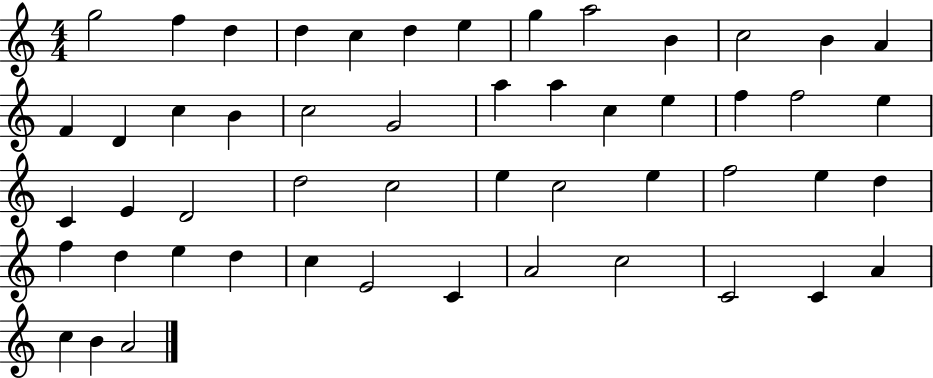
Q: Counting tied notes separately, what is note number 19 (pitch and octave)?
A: G4